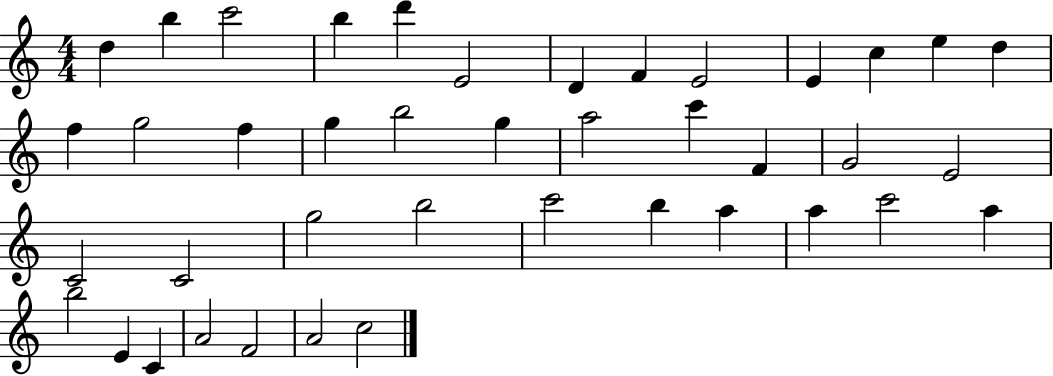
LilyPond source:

{
  \clef treble
  \numericTimeSignature
  \time 4/4
  \key c \major
  d''4 b''4 c'''2 | b''4 d'''4 e'2 | d'4 f'4 e'2 | e'4 c''4 e''4 d''4 | \break f''4 g''2 f''4 | g''4 b''2 g''4 | a''2 c'''4 f'4 | g'2 e'2 | \break c'2 c'2 | g''2 b''2 | c'''2 b''4 a''4 | a''4 c'''2 a''4 | \break b''2 e'4 c'4 | a'2 f'2 | a'2 c''2 | \bar "|."
}